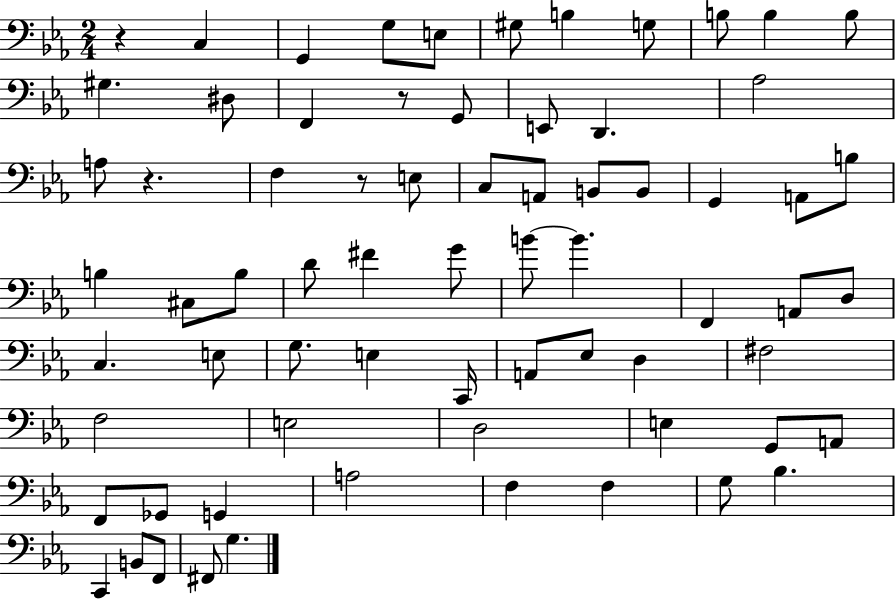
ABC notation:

X:1
T:
M:2/4
L:1/8
K:Eb clef=bass
z2 C,2 | G,,2 G, =E, | ^G, =B,2 =G, | =B, =B,2 =B, |
^G,3 ^D, | F,,2 z G,, | =E,, D,,3 | A,4 |
=A, z3 | F,2 z =E, | C, =A,, =B,, =B,, | G,,2 =A,, =B, |
=B,2 ^C, =B, | D ^F2 G | =B- =B3 | F,,2 =A,, D, |
C,3 =E, | G,3/2 =E,2 C,,/2 | =A,, E, D,2 | ^F,4 |
F,4 | =E,4 | D,4 | =E,2 G,, =A,, |
F,, _G,, =G,,2 | =A,4 | F,2 F,2 | G, B,3 |
C,,2 =B,, F,, | ^F,, G,3 |]